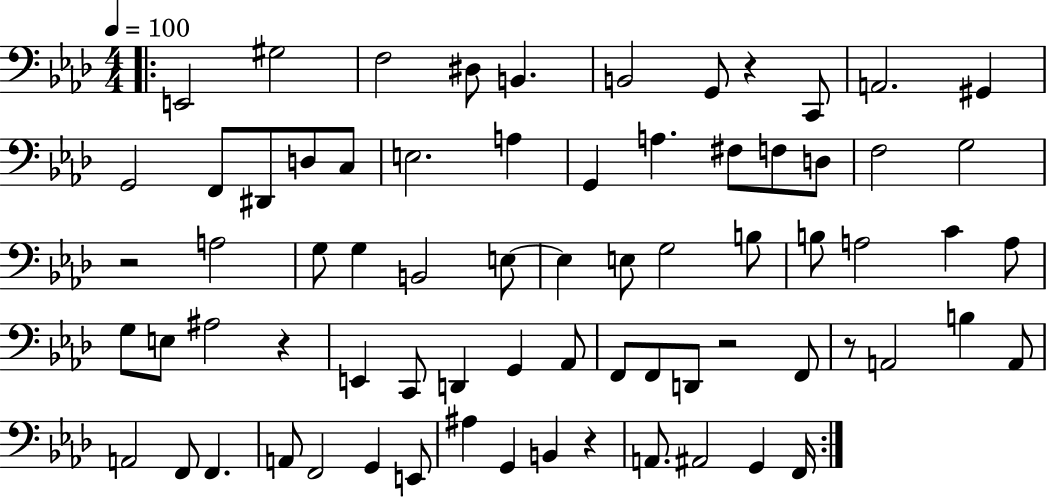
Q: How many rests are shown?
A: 6